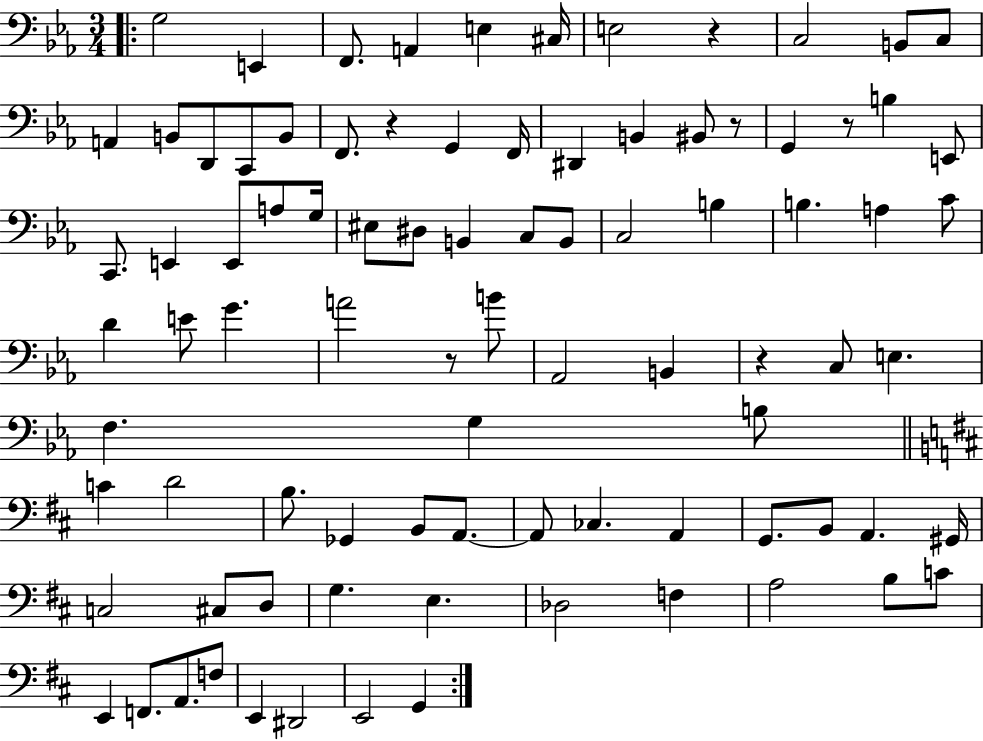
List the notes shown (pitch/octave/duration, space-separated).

G3/h E2/q F2/e. A2/q E3/q C#3/s E3/h R/q C3/h B2/e C3/e A2/q B2/e D2/e C2/e B2/e F2/e. R/q G2/q F2/s D#2/q B2/q B#2/e R/e G2/q R/e B3/q E2/e C2/e. E2/q E2/e A3/e G3/s E#3/e D#3/e B2/q C3/e B2/e C3/h B3/q B3/q. A3/q C4/e D4/q E4/e G4/q. A4/h R/e B4/e Ab2/h B2/q R/q C3/e E3/q. F3/q. G3/q B3/e C4/q D4/h B3/e. Gb2/q B2/e A2/e. A2/e Cb3/q. A2/q G2/e. B2/e A2/q. G#2/s C3/h C#3/e D3/e G3/q. E3/q. Db3/h F3/q A3/h B3/e C4/e E2/q F2/e. A2/e. F3/e E2/q D#2/h E2/h G2/q